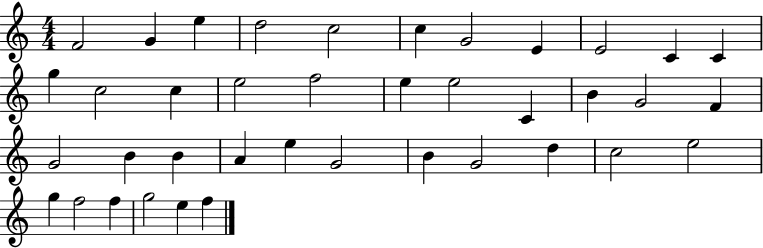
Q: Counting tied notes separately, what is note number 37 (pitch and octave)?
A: G5